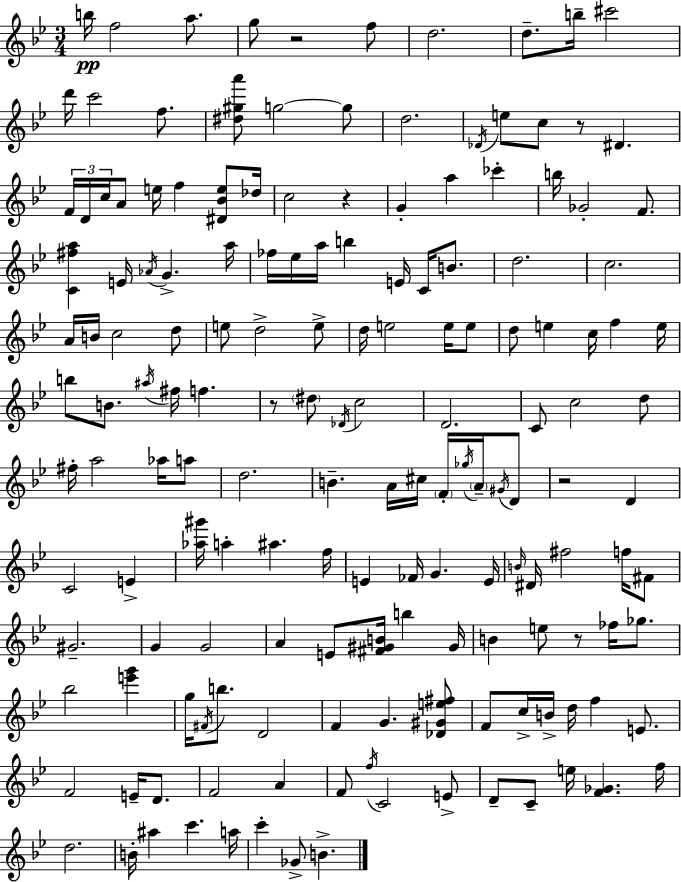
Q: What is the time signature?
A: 3/4